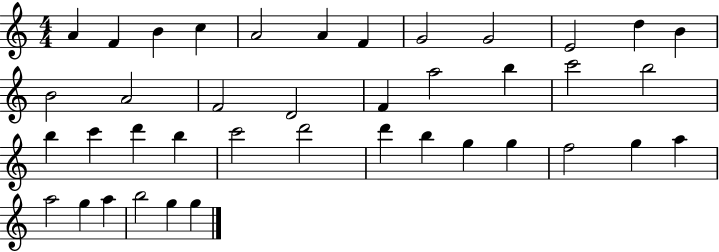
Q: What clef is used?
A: treble